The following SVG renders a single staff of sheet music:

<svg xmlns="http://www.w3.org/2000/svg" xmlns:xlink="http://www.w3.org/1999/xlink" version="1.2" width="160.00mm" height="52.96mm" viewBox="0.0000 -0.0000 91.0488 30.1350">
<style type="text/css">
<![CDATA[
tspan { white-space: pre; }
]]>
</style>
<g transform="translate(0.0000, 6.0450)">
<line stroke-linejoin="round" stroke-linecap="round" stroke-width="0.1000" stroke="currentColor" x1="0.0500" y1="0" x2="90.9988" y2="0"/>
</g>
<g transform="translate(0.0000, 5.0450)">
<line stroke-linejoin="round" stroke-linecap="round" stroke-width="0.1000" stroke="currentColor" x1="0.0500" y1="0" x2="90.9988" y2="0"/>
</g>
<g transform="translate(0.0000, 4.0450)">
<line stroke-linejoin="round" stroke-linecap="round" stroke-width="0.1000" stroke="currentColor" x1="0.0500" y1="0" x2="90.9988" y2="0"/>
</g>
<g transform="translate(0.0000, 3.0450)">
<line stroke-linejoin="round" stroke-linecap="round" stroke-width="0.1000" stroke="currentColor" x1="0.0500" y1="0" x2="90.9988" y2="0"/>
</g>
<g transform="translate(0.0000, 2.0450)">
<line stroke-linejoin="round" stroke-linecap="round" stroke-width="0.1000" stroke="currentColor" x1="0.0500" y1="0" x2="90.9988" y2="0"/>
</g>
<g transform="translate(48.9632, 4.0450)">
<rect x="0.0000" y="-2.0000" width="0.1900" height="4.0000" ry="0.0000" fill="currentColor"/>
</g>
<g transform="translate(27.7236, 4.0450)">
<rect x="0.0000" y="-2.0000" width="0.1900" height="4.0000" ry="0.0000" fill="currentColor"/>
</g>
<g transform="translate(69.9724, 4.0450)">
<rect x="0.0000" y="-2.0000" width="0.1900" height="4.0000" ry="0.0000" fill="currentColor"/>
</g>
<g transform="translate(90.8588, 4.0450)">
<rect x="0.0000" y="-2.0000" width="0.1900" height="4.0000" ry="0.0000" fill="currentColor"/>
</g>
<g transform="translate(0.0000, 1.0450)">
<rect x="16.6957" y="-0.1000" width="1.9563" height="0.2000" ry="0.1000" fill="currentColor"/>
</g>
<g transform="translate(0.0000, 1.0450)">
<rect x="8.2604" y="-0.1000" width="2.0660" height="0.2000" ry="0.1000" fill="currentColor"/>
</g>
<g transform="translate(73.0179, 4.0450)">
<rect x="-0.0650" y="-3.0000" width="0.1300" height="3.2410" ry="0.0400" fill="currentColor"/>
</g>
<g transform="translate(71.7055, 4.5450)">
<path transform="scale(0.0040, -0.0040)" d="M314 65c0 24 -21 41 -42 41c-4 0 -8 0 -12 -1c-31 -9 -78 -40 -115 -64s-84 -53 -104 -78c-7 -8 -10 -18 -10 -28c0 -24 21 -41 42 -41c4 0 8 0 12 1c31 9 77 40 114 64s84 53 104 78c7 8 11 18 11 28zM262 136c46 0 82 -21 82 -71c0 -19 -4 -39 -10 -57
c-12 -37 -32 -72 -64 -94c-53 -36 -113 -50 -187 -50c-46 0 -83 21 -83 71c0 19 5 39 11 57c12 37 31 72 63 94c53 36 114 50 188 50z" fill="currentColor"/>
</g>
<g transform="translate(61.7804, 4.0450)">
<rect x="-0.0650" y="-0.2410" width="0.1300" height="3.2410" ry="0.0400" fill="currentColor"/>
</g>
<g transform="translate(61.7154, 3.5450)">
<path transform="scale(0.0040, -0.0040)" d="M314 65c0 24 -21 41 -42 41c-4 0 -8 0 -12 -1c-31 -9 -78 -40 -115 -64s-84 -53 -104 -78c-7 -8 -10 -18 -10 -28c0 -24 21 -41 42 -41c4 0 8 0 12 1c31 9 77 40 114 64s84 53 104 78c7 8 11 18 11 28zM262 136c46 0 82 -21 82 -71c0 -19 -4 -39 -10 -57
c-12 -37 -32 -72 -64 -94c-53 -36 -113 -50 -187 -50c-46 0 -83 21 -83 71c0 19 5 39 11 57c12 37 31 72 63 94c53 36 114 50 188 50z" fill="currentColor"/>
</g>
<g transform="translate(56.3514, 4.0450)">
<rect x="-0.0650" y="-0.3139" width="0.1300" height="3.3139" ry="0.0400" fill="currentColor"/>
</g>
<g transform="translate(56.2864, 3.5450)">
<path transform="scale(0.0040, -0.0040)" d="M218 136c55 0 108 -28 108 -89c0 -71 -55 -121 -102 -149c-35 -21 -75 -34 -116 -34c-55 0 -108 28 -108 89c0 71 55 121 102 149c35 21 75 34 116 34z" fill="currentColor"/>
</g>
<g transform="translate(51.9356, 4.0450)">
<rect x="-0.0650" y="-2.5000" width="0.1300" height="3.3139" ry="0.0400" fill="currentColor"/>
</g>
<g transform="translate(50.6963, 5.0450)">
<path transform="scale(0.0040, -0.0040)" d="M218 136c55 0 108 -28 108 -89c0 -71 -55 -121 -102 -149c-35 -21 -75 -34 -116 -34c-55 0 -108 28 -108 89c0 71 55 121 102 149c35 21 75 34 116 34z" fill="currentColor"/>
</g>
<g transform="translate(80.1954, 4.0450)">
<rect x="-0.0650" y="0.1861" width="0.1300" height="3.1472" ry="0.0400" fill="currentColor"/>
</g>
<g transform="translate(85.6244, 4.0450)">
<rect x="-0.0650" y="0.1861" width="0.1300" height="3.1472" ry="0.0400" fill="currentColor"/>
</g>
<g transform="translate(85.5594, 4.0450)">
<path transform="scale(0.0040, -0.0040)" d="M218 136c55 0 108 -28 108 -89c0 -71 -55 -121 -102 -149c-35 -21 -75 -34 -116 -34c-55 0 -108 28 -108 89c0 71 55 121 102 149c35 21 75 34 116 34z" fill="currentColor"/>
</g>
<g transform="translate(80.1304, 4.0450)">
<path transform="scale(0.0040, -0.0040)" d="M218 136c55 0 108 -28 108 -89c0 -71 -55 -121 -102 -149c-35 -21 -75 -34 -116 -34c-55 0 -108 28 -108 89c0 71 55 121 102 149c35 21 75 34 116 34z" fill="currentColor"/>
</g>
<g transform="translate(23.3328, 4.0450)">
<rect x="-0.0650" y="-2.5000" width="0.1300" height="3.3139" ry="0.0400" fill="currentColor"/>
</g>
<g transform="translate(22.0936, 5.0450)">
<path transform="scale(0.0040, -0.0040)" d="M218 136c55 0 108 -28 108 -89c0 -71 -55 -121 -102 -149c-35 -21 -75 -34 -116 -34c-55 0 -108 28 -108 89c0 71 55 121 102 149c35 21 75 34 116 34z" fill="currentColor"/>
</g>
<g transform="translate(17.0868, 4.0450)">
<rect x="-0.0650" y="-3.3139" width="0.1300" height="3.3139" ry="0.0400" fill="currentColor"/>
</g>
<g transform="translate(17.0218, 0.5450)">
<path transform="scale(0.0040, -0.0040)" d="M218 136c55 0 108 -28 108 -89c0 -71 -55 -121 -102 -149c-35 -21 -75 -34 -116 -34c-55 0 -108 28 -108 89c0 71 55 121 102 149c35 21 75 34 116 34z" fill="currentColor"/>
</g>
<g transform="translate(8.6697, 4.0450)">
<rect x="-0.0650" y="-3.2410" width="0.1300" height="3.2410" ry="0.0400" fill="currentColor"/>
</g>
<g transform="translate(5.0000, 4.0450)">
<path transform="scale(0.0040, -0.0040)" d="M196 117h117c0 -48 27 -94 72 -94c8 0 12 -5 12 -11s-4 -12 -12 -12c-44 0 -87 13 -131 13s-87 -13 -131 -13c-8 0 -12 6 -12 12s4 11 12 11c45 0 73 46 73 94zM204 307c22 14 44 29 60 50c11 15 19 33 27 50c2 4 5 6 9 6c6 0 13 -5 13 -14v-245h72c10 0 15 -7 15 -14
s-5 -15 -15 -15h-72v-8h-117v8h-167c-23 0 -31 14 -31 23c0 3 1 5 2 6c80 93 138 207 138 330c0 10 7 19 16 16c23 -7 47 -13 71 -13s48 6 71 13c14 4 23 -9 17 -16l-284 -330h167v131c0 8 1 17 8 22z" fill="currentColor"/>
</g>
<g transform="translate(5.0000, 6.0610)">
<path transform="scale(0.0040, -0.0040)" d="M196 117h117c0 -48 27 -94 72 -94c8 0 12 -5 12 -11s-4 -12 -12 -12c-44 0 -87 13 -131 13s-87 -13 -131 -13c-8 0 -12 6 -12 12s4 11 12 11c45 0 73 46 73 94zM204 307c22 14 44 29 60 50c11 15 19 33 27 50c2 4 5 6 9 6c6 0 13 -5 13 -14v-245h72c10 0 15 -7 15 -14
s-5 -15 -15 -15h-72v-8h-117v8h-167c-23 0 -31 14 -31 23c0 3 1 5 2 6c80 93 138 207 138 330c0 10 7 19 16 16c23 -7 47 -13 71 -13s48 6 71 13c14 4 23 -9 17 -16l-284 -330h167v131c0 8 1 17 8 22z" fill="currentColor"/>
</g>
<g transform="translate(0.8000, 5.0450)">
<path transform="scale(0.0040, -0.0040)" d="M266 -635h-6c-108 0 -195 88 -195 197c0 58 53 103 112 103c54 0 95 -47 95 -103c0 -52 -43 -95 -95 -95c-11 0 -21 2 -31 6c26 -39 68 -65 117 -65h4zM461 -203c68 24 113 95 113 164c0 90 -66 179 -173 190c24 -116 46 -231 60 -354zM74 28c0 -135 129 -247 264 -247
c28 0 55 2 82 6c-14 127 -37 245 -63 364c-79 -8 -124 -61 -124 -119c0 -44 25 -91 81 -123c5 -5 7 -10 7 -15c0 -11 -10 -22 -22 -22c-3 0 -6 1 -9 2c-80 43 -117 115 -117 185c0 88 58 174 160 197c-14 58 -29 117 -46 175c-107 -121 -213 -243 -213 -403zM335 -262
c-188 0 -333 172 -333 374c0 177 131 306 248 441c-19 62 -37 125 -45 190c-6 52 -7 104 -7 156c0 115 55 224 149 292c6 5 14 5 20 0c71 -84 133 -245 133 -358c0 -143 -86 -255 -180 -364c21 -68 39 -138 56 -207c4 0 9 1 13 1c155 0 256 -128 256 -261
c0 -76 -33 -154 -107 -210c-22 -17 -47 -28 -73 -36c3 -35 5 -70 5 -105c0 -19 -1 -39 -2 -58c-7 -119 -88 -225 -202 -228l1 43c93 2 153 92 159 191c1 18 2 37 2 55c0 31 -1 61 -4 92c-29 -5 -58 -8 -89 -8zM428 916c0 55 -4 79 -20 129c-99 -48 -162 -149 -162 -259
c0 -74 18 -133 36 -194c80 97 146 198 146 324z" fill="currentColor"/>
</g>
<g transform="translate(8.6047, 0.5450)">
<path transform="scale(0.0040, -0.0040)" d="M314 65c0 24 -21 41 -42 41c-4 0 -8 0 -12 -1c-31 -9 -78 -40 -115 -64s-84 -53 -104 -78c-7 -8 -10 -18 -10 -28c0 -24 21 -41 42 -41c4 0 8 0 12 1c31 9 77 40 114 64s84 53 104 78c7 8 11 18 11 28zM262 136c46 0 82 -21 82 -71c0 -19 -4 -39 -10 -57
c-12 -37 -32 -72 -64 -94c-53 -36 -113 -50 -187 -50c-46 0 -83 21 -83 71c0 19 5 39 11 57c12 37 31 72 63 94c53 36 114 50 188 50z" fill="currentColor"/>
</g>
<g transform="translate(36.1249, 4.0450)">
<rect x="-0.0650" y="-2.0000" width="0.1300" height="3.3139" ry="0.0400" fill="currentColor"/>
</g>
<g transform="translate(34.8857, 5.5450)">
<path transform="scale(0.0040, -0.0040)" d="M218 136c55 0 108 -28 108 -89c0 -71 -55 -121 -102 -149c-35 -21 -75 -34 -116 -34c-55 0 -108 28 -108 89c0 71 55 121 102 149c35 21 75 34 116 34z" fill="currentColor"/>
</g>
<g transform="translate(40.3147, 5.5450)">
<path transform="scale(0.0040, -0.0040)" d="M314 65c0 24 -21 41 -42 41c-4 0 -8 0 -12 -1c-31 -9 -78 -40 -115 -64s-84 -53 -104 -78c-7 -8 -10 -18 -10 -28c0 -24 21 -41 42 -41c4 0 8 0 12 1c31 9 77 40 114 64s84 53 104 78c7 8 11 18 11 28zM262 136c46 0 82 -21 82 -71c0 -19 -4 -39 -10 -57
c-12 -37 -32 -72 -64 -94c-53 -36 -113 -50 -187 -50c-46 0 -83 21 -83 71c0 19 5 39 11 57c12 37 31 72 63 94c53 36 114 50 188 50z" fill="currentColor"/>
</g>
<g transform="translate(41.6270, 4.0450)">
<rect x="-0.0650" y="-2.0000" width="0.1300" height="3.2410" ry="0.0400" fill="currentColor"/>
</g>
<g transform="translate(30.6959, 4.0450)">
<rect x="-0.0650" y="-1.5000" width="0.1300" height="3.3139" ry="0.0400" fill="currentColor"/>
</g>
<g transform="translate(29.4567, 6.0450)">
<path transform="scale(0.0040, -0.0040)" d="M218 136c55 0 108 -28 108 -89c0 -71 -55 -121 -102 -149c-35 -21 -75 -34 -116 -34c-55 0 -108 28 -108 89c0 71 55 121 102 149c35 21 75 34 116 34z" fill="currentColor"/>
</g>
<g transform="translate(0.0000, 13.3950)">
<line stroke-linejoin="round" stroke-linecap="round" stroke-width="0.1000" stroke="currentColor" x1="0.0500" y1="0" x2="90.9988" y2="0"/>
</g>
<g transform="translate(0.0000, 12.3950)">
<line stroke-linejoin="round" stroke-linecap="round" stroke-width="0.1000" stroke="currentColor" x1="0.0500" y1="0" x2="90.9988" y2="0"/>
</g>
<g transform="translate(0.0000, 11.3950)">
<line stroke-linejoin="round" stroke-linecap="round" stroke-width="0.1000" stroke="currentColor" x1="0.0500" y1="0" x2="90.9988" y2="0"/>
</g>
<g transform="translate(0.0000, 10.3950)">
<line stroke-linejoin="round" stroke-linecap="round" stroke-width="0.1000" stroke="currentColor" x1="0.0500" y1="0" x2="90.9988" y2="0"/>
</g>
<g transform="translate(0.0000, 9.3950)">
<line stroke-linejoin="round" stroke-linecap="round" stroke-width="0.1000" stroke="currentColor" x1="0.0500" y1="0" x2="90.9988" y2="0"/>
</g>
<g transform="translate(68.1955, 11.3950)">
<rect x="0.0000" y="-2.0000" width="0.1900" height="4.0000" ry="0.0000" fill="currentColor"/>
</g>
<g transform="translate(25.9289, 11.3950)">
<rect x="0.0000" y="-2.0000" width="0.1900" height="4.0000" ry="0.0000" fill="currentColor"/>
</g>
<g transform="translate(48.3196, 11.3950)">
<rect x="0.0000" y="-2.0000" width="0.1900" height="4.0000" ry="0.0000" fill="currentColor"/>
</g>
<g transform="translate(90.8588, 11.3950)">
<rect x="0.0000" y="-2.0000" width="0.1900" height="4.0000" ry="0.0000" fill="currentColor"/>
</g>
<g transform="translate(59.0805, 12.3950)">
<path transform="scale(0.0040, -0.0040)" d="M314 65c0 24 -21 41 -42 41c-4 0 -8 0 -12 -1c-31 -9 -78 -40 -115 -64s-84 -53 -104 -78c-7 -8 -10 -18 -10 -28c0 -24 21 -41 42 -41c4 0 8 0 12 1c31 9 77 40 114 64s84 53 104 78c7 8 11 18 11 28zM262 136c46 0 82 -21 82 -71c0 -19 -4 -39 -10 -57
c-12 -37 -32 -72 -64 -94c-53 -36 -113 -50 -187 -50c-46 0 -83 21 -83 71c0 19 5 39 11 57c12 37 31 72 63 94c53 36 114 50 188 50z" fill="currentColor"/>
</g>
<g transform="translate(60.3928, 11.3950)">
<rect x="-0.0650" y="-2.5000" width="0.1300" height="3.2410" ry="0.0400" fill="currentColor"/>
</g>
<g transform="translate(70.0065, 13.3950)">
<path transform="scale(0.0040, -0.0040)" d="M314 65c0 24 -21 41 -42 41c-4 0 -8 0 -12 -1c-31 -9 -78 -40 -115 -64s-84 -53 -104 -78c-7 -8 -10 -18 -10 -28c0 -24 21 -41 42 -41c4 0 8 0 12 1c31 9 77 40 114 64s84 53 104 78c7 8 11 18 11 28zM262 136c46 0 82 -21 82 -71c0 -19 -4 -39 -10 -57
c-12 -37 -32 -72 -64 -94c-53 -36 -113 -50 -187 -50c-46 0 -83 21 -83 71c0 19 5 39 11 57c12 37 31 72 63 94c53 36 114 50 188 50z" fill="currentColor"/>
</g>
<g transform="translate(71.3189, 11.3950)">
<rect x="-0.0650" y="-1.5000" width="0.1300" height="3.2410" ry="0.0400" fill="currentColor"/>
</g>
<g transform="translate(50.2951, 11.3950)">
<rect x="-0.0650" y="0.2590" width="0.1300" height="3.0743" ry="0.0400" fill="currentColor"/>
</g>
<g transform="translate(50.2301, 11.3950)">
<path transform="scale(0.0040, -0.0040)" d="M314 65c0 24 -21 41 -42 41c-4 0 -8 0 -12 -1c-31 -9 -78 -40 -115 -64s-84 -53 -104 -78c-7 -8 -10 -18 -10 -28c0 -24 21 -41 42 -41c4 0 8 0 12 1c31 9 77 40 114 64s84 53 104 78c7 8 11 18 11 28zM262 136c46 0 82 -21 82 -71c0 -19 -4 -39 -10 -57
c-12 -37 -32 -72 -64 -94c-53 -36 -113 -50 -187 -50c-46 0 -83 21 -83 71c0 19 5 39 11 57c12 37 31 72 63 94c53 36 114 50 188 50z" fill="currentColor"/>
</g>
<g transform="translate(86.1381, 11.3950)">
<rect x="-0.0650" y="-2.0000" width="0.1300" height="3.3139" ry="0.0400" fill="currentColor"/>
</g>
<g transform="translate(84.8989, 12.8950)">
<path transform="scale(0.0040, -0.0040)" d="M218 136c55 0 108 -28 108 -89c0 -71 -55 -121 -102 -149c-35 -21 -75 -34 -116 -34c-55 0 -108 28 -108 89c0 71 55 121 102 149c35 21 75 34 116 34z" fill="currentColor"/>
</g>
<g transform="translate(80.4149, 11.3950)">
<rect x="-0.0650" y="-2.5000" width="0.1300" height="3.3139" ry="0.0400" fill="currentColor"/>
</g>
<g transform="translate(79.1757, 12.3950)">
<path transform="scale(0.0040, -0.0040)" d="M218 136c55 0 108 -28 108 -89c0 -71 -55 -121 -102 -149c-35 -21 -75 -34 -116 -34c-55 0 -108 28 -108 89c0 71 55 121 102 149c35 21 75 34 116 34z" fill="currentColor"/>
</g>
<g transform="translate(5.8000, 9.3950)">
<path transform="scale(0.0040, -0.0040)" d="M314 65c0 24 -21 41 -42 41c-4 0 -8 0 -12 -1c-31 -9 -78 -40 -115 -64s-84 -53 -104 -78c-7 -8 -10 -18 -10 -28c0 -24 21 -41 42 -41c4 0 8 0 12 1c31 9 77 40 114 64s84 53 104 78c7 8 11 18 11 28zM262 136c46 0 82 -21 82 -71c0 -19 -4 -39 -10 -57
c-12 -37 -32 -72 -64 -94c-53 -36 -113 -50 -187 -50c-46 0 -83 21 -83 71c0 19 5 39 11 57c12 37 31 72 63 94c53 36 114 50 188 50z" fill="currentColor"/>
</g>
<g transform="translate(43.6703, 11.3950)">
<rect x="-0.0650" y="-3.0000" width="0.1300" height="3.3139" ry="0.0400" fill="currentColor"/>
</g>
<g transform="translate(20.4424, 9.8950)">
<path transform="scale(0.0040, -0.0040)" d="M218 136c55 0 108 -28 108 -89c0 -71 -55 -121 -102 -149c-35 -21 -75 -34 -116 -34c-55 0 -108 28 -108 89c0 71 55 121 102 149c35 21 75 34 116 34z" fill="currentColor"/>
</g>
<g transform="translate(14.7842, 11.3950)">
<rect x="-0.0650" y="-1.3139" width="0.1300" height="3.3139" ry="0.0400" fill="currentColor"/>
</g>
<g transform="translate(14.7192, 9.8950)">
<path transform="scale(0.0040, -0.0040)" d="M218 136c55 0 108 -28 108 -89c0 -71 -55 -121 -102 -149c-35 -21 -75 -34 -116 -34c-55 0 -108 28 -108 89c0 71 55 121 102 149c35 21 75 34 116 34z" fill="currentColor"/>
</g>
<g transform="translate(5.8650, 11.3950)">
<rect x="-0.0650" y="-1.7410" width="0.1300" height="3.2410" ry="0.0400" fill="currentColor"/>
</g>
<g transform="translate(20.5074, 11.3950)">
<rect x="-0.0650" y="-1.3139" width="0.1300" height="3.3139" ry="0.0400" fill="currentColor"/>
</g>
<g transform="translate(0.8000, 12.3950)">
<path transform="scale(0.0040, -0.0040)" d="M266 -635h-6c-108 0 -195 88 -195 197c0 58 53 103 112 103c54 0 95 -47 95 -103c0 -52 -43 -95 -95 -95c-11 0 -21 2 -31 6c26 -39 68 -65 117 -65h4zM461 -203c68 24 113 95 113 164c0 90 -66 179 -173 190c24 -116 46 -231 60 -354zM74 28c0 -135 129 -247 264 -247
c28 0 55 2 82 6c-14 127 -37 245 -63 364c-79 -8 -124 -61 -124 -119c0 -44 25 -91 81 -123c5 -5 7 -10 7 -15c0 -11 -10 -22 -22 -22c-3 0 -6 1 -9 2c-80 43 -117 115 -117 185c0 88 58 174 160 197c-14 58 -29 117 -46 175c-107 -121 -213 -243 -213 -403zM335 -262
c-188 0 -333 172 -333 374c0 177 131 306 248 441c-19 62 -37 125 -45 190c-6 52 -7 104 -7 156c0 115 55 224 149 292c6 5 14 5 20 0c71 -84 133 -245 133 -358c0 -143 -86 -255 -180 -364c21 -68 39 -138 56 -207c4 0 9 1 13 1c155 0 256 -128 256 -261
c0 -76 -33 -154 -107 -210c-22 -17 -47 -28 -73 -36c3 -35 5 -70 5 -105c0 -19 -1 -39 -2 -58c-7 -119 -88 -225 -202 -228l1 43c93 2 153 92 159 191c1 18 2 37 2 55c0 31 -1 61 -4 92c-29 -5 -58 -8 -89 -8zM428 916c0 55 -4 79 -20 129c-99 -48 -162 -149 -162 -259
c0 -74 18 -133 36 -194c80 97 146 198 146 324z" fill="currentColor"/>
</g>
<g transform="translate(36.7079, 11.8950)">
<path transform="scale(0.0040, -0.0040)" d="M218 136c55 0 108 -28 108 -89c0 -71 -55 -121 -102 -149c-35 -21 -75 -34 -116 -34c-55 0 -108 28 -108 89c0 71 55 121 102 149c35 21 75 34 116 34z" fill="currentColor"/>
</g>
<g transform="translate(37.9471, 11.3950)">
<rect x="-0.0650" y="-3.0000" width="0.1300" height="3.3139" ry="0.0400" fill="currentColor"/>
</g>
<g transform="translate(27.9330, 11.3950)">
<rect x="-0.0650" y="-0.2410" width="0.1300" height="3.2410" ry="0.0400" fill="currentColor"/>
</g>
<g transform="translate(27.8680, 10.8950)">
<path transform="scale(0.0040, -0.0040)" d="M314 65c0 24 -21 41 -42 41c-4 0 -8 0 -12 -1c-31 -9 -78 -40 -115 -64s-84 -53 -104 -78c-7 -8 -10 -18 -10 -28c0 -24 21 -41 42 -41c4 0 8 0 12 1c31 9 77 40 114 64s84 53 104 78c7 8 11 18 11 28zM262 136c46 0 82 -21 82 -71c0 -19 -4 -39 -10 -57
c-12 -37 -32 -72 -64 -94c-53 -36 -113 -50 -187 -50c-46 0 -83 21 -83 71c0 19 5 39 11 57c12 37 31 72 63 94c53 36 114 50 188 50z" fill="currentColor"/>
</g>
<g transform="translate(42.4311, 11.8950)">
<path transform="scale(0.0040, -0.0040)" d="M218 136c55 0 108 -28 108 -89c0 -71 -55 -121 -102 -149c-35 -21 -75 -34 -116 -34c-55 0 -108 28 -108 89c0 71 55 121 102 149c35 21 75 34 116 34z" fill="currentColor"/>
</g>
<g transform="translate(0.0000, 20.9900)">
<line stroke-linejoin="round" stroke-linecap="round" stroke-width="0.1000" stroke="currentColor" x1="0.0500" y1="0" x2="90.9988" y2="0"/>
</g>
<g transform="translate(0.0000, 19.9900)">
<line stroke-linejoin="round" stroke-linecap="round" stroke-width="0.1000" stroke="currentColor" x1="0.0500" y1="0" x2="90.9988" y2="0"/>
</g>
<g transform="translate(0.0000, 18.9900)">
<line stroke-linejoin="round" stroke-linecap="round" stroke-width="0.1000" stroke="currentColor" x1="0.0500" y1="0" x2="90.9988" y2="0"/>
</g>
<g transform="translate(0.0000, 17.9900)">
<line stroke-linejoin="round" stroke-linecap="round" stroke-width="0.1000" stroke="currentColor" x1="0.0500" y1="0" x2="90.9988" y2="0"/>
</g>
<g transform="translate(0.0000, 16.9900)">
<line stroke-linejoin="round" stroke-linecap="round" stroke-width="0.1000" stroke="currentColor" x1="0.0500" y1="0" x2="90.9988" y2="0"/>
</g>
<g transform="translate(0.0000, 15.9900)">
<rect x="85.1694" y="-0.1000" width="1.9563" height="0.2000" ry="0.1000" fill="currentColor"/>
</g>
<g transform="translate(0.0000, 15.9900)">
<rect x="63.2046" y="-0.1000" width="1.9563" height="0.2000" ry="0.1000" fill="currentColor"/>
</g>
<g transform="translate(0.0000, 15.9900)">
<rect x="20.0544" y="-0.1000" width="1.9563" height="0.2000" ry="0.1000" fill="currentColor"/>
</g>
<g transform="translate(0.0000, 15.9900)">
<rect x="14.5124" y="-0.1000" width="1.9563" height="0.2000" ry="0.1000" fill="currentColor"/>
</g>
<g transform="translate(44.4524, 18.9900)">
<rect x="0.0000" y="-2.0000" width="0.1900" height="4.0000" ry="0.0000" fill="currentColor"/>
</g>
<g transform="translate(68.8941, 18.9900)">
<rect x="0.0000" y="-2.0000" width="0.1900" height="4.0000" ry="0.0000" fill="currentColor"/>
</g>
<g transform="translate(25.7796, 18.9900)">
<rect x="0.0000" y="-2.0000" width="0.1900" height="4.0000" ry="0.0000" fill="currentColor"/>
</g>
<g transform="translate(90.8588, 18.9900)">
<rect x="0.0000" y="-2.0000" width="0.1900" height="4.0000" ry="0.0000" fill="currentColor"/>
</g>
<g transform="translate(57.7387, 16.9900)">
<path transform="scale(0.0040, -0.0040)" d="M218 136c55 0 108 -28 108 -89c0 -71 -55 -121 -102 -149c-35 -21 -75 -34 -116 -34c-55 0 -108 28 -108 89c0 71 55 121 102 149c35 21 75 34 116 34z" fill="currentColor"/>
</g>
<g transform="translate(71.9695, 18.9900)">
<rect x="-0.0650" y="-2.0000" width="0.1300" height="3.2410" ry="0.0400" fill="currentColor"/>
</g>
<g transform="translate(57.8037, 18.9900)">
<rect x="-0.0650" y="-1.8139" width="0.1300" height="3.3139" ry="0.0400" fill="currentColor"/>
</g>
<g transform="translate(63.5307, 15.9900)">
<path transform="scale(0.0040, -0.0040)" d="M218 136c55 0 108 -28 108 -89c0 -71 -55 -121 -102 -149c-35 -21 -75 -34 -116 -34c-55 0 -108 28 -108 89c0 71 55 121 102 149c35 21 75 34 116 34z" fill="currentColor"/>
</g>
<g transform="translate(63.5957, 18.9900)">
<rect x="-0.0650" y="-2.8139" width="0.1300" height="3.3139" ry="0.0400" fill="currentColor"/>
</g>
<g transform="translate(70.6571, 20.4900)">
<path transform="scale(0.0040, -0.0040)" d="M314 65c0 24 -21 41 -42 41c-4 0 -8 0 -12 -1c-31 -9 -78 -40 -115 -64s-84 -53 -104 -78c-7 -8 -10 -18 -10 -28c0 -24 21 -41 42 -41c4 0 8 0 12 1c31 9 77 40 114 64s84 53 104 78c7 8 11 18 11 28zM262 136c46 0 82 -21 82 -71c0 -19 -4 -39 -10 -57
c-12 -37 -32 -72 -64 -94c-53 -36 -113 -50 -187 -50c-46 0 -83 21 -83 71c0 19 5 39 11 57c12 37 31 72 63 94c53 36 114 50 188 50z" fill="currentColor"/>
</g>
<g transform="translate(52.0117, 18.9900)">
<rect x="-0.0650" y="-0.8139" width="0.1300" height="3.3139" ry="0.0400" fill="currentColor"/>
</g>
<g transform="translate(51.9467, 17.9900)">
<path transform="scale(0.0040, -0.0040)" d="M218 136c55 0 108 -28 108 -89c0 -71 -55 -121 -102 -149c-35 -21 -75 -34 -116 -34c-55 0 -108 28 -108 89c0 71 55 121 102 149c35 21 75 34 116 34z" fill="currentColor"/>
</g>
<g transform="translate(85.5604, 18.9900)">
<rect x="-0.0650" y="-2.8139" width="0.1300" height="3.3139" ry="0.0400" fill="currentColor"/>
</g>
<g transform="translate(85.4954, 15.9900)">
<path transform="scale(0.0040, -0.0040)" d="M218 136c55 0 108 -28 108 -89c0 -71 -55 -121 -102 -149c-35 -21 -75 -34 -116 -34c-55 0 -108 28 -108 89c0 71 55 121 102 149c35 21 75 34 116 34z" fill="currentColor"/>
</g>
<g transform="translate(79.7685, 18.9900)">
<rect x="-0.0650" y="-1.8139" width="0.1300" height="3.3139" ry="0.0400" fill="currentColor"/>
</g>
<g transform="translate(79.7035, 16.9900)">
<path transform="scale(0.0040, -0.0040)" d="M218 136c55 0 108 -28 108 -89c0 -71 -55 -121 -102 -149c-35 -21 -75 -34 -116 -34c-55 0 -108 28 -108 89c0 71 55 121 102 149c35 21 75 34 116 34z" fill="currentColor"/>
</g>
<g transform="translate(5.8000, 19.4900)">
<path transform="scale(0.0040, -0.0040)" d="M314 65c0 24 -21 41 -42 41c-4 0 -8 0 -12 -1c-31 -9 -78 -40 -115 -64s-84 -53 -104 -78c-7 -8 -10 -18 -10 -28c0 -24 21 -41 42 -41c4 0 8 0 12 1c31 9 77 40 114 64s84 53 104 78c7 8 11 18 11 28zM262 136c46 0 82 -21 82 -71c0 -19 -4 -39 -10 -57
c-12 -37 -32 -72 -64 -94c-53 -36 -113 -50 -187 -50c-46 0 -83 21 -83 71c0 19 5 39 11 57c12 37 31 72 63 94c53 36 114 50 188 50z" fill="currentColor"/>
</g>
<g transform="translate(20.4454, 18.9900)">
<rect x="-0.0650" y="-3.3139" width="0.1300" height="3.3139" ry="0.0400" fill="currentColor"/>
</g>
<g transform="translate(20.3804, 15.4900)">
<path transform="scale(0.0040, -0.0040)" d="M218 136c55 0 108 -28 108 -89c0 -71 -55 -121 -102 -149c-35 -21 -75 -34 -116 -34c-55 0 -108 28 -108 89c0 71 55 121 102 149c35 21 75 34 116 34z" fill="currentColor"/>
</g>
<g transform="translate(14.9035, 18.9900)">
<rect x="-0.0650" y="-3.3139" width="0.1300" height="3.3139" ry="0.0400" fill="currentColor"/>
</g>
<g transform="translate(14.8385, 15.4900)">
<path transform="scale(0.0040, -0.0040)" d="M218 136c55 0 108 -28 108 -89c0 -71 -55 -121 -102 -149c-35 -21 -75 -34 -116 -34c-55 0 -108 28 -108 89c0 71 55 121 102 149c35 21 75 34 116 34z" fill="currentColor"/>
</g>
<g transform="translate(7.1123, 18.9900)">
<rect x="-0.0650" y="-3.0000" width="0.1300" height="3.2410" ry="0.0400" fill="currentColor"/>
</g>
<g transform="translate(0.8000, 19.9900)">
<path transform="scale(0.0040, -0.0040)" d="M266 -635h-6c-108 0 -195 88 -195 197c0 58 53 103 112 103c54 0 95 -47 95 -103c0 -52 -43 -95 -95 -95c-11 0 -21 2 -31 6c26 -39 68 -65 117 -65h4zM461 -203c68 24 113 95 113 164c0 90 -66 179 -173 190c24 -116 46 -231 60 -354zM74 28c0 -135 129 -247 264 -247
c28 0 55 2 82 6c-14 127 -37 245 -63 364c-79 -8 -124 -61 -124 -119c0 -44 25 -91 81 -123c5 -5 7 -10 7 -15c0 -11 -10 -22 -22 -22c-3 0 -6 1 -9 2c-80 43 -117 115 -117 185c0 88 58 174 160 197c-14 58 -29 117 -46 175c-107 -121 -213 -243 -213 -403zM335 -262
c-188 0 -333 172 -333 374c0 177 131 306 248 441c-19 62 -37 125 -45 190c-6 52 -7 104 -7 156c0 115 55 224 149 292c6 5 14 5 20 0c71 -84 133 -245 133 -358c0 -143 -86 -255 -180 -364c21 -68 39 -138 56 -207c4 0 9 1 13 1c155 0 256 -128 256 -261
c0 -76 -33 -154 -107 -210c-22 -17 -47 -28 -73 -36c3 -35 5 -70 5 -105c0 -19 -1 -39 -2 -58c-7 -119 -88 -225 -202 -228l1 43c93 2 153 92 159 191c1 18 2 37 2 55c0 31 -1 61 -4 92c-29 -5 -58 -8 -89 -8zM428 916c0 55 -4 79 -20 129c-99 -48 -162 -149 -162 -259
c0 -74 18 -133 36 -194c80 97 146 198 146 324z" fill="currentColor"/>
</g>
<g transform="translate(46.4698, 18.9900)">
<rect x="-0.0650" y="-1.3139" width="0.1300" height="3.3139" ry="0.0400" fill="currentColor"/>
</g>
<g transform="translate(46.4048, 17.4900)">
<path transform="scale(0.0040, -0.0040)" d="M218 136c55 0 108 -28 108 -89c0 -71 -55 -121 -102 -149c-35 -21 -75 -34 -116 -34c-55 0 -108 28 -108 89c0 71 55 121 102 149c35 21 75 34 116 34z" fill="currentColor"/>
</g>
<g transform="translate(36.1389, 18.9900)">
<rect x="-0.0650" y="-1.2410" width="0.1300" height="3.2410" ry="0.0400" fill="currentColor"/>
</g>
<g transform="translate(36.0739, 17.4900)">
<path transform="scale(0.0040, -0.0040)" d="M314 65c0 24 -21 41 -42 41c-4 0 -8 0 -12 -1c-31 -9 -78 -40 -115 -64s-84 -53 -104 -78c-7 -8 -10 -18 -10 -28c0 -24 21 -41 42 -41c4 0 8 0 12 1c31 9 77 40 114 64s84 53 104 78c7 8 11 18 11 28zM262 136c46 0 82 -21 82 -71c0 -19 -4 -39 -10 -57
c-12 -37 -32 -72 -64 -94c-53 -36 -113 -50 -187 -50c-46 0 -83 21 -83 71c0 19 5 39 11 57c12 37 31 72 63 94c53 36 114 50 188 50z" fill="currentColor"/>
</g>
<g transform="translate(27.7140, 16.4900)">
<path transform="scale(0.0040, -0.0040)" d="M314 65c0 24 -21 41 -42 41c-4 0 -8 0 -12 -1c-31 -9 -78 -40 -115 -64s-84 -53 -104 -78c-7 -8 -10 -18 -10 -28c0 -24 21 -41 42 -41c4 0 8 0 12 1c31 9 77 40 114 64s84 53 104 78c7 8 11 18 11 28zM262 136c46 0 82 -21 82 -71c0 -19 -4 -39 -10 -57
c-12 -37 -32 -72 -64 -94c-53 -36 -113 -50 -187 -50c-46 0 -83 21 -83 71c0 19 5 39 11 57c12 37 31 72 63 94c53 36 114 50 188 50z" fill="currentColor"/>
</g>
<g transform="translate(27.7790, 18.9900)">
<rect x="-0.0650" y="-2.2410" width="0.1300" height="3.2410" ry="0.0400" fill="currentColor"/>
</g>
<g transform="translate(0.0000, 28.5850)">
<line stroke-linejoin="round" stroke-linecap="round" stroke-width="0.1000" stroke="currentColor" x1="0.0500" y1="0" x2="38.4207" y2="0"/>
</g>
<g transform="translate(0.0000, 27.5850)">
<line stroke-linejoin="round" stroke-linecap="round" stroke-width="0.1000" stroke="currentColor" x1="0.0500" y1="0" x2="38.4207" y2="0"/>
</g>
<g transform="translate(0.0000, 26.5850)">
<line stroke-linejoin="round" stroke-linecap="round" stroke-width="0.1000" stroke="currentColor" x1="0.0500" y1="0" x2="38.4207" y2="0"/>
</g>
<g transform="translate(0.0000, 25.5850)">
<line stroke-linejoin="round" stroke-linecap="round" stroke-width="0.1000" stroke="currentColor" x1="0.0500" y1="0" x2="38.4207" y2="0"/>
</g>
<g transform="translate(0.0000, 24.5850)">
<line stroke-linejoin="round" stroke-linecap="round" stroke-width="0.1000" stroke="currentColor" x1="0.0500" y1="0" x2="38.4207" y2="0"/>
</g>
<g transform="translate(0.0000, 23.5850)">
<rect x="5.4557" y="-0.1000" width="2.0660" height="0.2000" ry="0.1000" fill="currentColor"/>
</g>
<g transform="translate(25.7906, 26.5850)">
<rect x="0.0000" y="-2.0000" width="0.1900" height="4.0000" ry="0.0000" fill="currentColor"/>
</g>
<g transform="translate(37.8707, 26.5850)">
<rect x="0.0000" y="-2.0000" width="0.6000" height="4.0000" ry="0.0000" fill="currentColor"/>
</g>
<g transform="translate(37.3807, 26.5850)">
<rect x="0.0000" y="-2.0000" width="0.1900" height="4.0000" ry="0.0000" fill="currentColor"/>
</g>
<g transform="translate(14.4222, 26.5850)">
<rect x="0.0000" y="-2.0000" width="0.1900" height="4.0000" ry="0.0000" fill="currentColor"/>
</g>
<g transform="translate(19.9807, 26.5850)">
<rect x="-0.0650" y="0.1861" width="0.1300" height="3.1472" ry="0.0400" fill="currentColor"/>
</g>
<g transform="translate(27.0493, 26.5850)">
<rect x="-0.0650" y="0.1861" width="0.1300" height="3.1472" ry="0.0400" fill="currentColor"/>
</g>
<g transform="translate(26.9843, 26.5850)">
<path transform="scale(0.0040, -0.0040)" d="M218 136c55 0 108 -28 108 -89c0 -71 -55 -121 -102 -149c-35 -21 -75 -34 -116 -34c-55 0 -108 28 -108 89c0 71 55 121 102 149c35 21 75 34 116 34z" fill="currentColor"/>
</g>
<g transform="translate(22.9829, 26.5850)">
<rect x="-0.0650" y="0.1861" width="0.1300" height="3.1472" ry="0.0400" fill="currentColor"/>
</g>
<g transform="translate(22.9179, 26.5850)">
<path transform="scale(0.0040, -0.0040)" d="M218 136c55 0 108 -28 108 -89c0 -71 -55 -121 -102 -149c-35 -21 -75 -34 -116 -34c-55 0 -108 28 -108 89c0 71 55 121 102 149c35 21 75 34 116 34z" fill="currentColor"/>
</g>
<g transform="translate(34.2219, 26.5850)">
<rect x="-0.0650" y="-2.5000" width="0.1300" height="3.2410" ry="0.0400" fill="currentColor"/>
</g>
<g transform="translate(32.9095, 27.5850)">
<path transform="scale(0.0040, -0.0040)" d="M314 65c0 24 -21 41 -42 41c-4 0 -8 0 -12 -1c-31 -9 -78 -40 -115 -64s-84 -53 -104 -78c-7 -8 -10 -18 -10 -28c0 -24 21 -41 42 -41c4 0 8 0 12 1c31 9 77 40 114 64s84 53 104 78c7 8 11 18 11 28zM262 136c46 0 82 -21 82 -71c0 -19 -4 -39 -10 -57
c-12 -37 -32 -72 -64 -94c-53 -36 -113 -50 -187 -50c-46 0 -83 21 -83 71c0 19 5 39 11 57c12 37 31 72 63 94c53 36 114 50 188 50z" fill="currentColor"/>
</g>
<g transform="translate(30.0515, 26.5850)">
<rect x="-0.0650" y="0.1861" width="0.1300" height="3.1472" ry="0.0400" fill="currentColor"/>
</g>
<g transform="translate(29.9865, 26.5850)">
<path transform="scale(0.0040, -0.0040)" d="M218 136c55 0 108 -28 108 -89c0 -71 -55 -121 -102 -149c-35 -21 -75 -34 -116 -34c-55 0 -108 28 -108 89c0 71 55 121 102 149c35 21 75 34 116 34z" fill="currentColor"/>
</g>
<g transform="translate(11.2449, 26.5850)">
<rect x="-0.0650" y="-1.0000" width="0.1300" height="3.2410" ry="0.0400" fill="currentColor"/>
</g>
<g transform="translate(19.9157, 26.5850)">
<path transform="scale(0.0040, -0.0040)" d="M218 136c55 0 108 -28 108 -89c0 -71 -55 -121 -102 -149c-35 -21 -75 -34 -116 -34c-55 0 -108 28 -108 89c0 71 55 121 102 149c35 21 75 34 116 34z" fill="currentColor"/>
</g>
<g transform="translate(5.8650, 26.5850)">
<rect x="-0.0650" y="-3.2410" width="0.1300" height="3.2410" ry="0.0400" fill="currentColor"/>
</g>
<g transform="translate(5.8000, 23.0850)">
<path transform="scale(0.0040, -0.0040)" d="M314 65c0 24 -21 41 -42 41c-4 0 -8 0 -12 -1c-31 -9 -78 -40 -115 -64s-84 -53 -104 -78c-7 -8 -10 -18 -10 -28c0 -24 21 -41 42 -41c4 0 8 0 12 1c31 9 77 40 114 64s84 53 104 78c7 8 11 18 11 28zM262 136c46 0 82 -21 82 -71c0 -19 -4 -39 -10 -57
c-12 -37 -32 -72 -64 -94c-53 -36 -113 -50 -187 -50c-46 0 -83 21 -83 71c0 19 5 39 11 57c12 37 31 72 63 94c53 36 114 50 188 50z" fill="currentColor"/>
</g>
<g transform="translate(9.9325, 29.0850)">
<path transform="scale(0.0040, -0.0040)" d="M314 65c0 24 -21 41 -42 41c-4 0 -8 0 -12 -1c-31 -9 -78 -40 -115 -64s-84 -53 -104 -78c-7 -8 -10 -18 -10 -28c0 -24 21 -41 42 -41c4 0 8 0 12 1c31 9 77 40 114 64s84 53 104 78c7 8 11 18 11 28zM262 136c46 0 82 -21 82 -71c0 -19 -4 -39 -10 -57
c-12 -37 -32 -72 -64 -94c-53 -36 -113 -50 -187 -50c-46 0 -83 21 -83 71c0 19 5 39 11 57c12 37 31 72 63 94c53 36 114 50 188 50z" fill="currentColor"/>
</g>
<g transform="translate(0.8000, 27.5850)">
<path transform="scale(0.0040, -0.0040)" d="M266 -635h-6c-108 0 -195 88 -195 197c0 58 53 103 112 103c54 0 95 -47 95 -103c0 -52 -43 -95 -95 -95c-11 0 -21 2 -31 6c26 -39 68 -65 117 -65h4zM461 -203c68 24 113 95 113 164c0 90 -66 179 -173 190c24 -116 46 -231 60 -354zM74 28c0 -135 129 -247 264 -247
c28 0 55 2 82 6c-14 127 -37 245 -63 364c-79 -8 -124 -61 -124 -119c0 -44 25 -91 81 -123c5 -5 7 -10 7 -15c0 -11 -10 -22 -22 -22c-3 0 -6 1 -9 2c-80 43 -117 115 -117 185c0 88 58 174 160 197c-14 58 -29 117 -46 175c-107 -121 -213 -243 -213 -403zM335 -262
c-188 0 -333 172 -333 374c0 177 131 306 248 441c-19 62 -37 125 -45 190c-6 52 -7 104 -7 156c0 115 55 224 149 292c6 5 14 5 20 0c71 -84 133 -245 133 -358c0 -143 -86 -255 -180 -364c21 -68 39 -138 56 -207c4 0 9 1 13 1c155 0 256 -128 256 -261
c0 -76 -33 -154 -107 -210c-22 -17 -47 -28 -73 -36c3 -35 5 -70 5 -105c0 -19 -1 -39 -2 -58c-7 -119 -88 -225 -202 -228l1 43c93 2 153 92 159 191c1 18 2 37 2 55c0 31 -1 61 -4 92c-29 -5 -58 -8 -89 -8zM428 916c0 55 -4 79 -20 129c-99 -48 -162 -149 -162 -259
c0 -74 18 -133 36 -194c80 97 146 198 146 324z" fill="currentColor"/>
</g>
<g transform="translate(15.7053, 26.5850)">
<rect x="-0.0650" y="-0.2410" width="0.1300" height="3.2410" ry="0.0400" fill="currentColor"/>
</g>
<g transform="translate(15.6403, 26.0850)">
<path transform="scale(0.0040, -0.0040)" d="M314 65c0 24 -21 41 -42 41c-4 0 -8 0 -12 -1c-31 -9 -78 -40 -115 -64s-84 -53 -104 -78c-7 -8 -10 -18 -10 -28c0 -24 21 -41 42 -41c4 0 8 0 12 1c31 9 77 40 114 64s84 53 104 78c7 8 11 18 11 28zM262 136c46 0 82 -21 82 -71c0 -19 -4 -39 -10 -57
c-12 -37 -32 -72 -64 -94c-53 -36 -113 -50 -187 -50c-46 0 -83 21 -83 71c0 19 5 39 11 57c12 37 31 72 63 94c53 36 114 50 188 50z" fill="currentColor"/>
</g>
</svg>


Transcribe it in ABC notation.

X:1
T:
M:4/4
L:1/8
K:C
b4 b2 G2 | E2 F2 F4 | G2 c2 c4 | A4 B2 B2 |
f4 e2 e2 | c4 A2 A2 | B4 G4 | E4 G2 F2 |
A4 b2 b2 | g4 e4 | e2 d2 f2 a2 | F4 f2 a2 |
b4 D4 | c4 B2 B2 | B2 B2 G4 |]